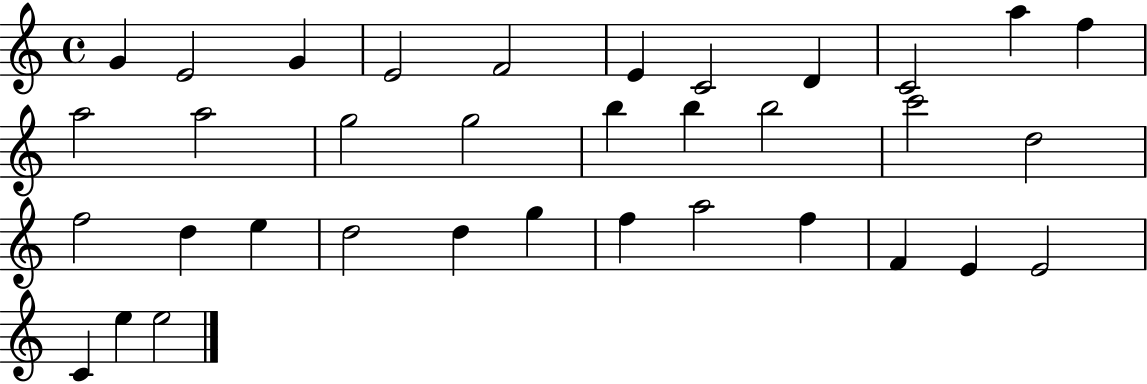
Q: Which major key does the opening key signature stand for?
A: C major